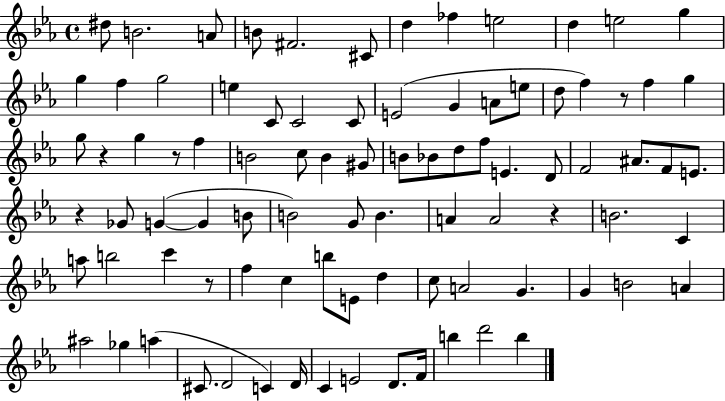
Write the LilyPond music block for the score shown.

{
  \clef treble
  \time 4/4
  \defaultTimeSignature
  \key ees \major
  dis''8 b'2. a'8 | b'8 fis'2. cis'8 | d''4 fes''4 e''2 | d''4 e''2 g''4 | \break g''4 f''4 g''2 | e''4 c'8 c'2 c'8 | e'2( g'4 a'8 e''8 | d''8 f''4) r8 f''4 g''4 | \break g''8 r4 g''4 r8 f''4 | b'2 c''8 b'4 gis'8 | b'8 bes'8 d''8 f''8 e'4. d'8 | f'2 ais'8. f'8 e'8. | \break r4 ges'8 g'4~( g'4 b'8 | b'2) g'8 b'4. | a'4 a'2 r4 | b'2. c'4 | \break a''8 b''2 c'''4 r8 | f''4 c''4 b''8 e'8 d''4 | c''8 a'2 g'4. | g'4 b'2 a'4 | \break ais''2 ges''4 a''4( | cis'8. d'2 c'4) d'16 | c'4 e'2 d'8. f'16 | b''4 d'''2 b''4 | \break \bar "|."
}